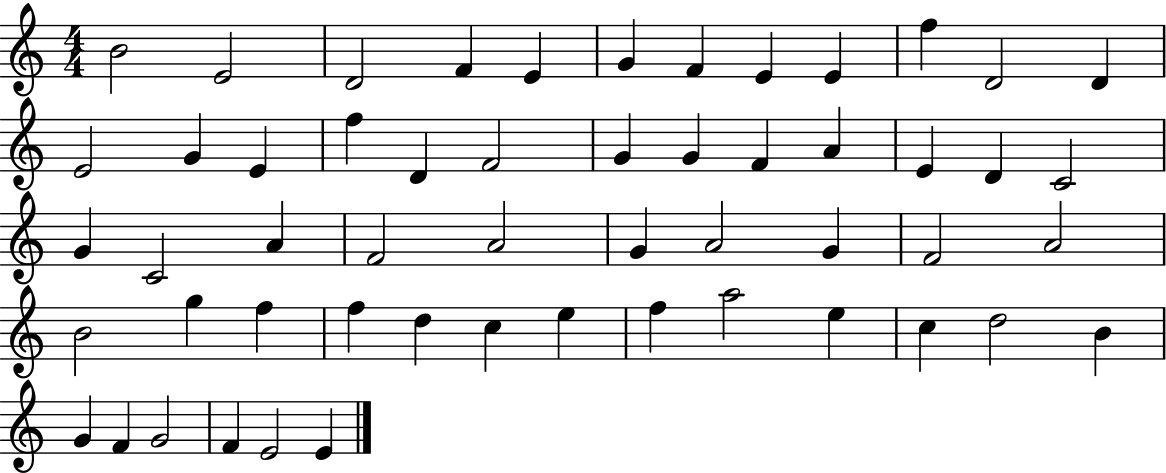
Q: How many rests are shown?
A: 0